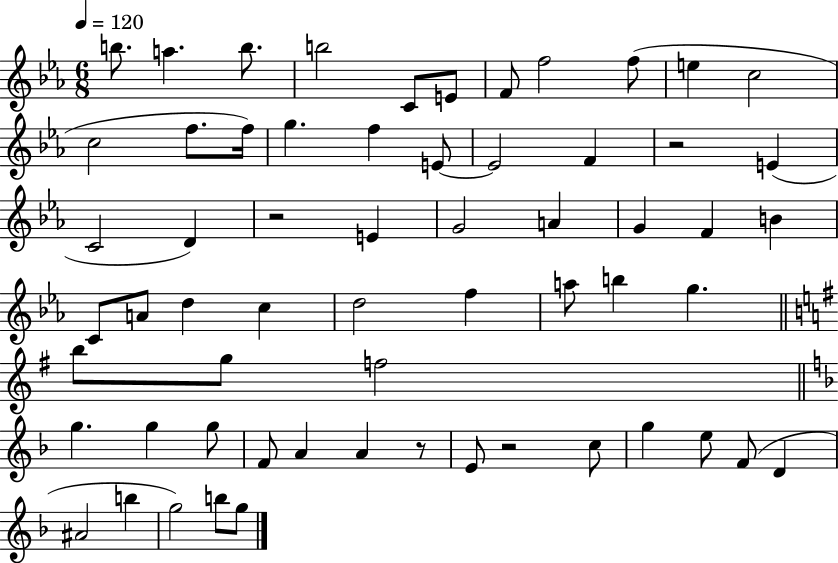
X:1
T:
M:6/8
L:1/8
Q:1/4=120
K:Eb
=b3/2 =a3 =b3/2 | =b4 C =E | F f4 (f | =e2 c4 |
c4 f3/2 f/2) | g3 f2 =E- | =E4 F2 | z4 (=E2 |
C4 D2) | z4 =E2 | G4 =A2 | G2 F2 =B2 |
C =A d2 c2 | d4 f2 | =a =b2 g3 ||
K:Em
b g =f4 ||
K:F
g3 g2 g | F A2 A2 z | E z4 c | g2 e (F D2 |
^A4 =b2 | g4) =b g |]